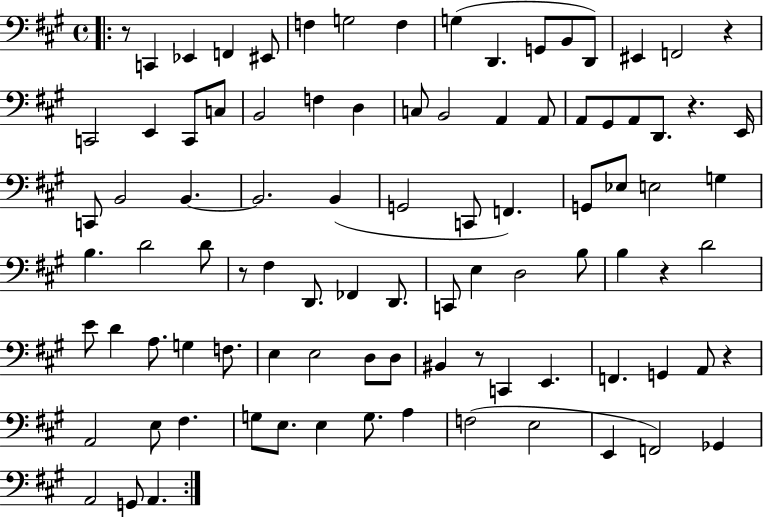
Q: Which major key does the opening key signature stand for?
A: A major